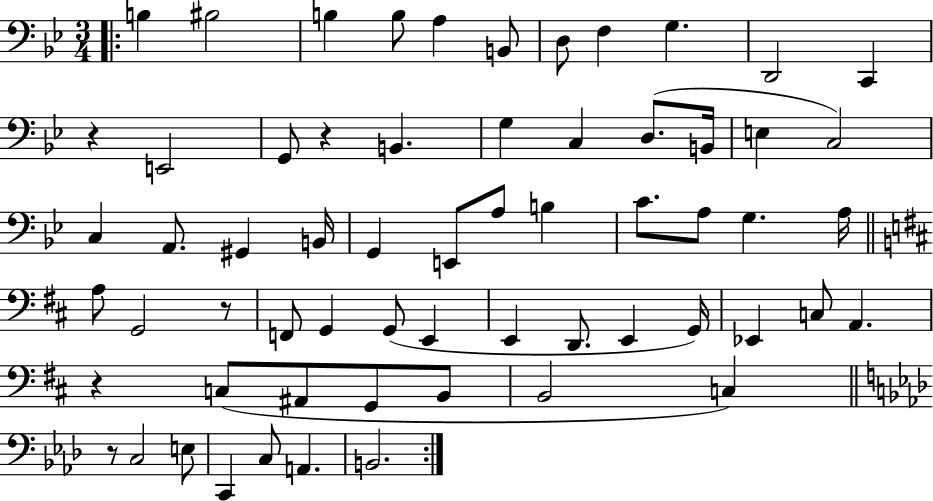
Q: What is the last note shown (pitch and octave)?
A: B2